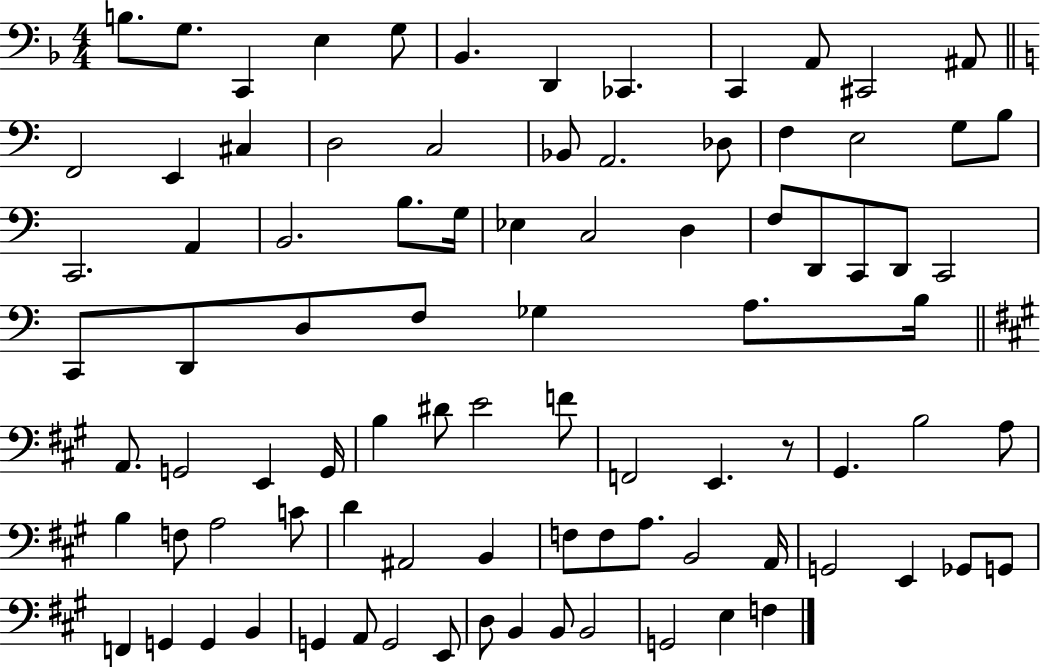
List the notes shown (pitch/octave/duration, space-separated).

B3/e. G3/e. C2/q E3/q G3/e Bb2/q. D2/q Cb2/q. C2/q A2/e C#2/h A#2/e F2/h E2/q C#3/q D3/h C3/h Bb2/e A2/h. Db3/e F3/q E3/h G3/e B3/e C2/h. A2/q B2/h. B3/e. G3/s Eb3/q C3/h D3/q F3/e D2/e C2/e D2/e C2/h C2/e D2/e D3/e F3/e Gb3/q A3/e. B3/s A2/e. G2/h E2/q G2/s B3/q D#4/e E4/h F4/e F2/h E2/q. R/e G#2/q. B3/h A3/e B3/q F3/e A3/h C4/e D4/q A#2/h B2/q F3/e F3/e A3/e. B2/h A2/s G2/h E2/q Gb2/e G2/e F2/q G2/q G2/q B2/q G2/q A2/e G2/h E2/e D3/e B2/q B2/e B2/h G2/h E3/q F3/q